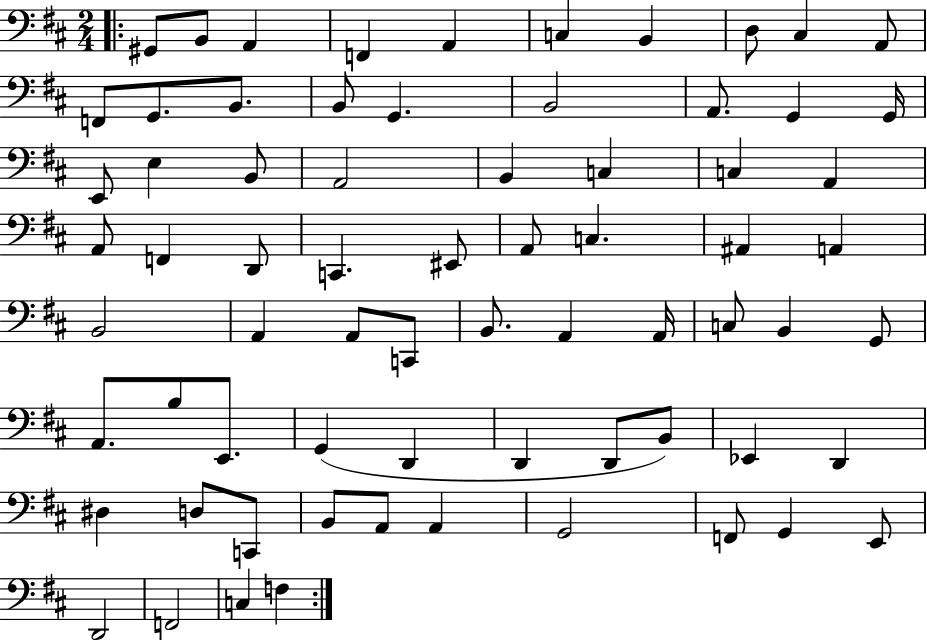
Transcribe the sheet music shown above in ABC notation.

X:1
T:
M:2/4
L:1/8
K:D clef=bass
|: ^G,, B,, A,,2 | =F,,2 A,,2 | =C,2 B,,2 | D, C,2 A,, |
=F,, G,,3/2 B,,3/2 | B,, G,,3 | B,,4 | A,,3/2 G,,2 G,,/2 |
E,, E,2 B,, | A,,4 | B,,2 =C,2 | =C,2 A,,2 |
A,, =F,,2 D,, | =C,,3 ^E,, | A,, =C,3 | ^A,,2 =A,,2 |
B,,4 | A,,2 A,, =C,, | B,,3/2 A,,2 A,,/2 | =C, B,,2 G,, |
A,,3/2 B, E,,3/2 | (G,,2 D,,2 | D,,2 D,, B,,) | _E,,2 D,,2 |
^D,2 =D, =C,, | B,, A,, A,,2 | G,,4 | =F,, G,,2 E,, |
D,,4 | =F,,4 | =C,2 =F,2 :|